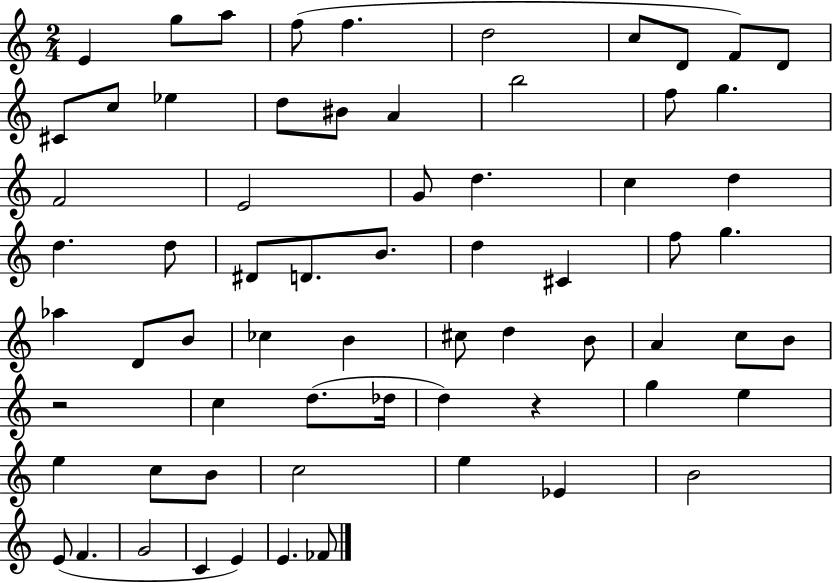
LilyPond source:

{
  \clef treble
  \numericTimeSignature
  \time 2/4
  \key c \major
  e'4 g''8 a''8 | f''8( f''4. | d''2 | c''8 d'8 f'8) d'8 | \break cis'8 c''8 ees''4 | d''8 bis'8 a'4 | b''2 | f''8 g''4. | \break f'2 | e'2 | g'8 d''4. | c''4 d''4 | \break d''4. d''8 | dis'8 d'8. b'8. | d''4 cis'4 | f''8 g''4. | \break aes''4 d'8 b'8 | ces''4 b'4 | cis''8 d''4 b'8 | a'4 c''8 b'8 | \break r2 | c''4 d''8.( des''16 | d''4) r4 | g''4 e''4 | \break e''4 c''8 b'8 | c''2 | e''4 ees'4 | b'2 | \break e'8( f'4. | g'2 | c'4 e'4) | e'4. fes'8 | \break \bar "|."
}